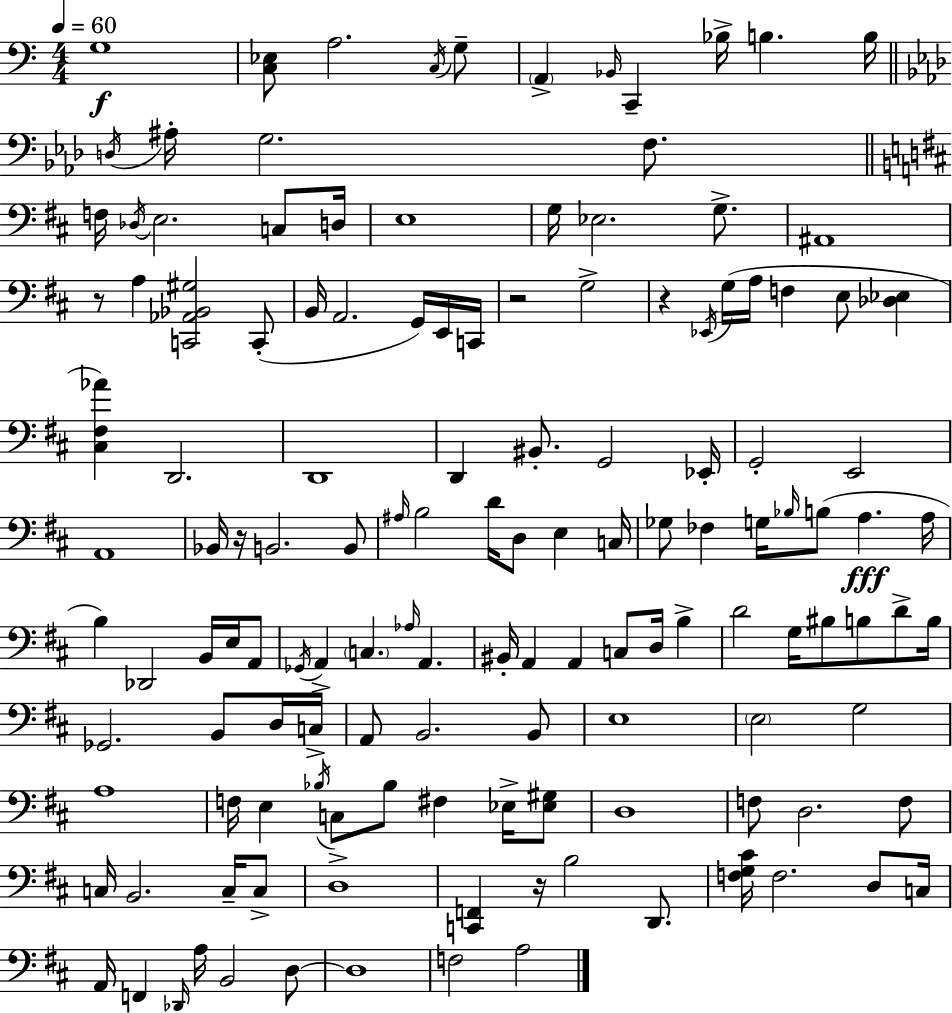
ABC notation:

X:1
T:
M:4/4
L:1/8
Q:1/4=60
K:C clef=bass
!f!G,8 | [C,_E,] A,6 {/C,/2} !tenuto!G, | !accent!A,,2 {_B,,/2} !tenuto!C,,2 !accent!_B,/2 =B,3 =B,/2 ||
K:Ab clef=bass
{/=D,/2} .^A,/2 G,6 F,3/2 ||
K:D clef=bass
=F,/2 {/_D,/2} E,6 =C, =D,/2 | E,8 | G,/2 _E,6 !accent!G,3/2 | ^A,,8 |
z A,2 [=C,,_A,,_B,,^G,]4 (.=C,, | B,,/2 A,,6 G,,/2) E,,/2 =C,,/2 | z4 !accent!G,4 | z2 {/_E,,/2} (G,/2 A,/2 =F,2 =E, [_D,_E,]2 |
[C,F,_A]2) D,,6 | D,,8 | D,,2 .^B,,3/2 G,,4 ._E,,/2 | .G,,4 E,,4 |
A,,8 | _B,,/2 z/2 =B,,6 =B,, | {^A,/2} B,4 D/2 D, E,2 =C,/2 | _G, _F,2 =G,/2 {_B,/2} (=B, !fff!A,3 A,/2 |
B,2) _D,,4 B,,/2 E,/2 A,, | {/_G,,/2} !accent!A,,2 =C,3 {_A,/2} =A,,3 | .^B,,/2 A,,2 A,,2 =C, D,/2 !accent!=B,2 | D4 G,/2 ^B, =B, !accent!D =B,/2 |
_G,,6 B,, D,/2 !accent!=C,/2 | A,, B,,6 B,, | E,8 | E,4 G,4 |
A,8 | =F,/2 E,2 {/_B,/2} =C, _B, ^F,2 !accent!_E,/2 [_E,^G,] | D,8 | =F, D,6 =F, |
=C,/2 B,,6 !tenuto!=C,/2 !accent!=C, | !accent!D,8 | [=C,,=F,,]2 z/2 B,4 D,,3/2 | [=F,G,C]/2 =F,6 D, =C,/2 |
A,,/2 =F,,2 {_D,,/2} A,/2 B,,4 =D,- | D,8 | =F,4 A,4 |]